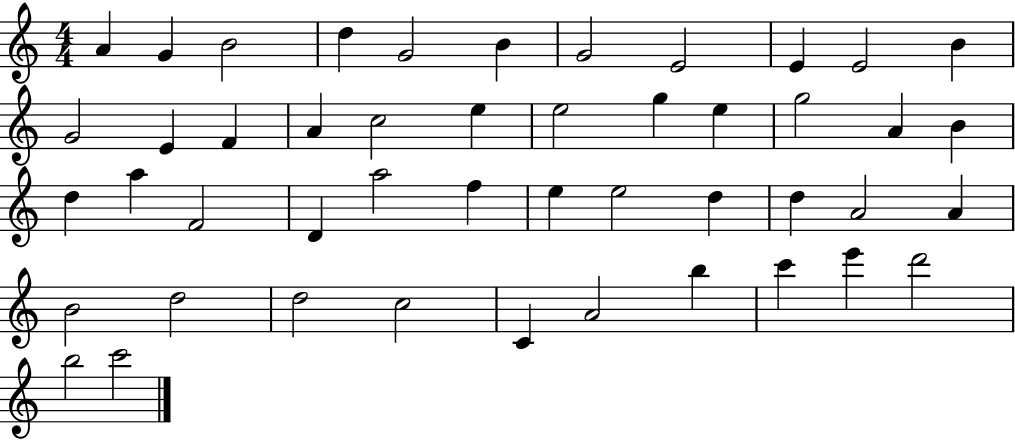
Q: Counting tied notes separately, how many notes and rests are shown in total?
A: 47